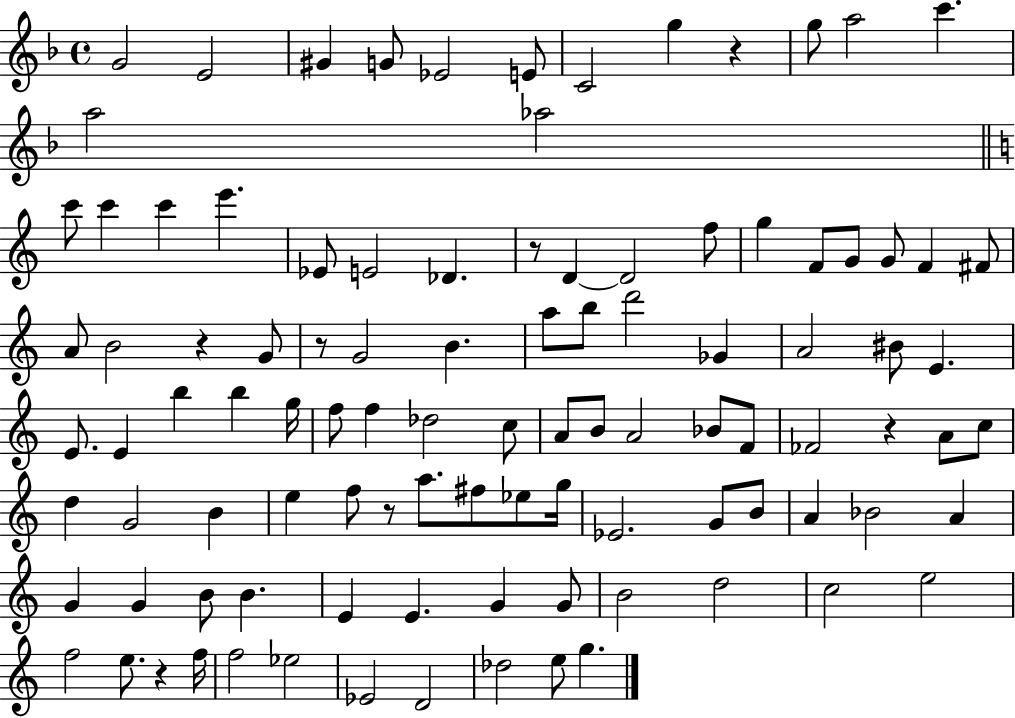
G4/h E4/h G#4/q G4/e Eb4/h E4/e C4/h G5/q R/q G5/e A5/h C6/q. A5/h Ab5/h C6/e C6/q C6/q E6/q. Eb4/e E4/h Db4/q. R/e D4/q D4/h F5/e G5/q F4/e G4/e G4/e F4/q F#4/e A4/e B4/h R/q G4/e R/e G4/h B4/q. A5/e B5/e D6/h Gb4/q A4/h B#4/e E4/q. E4/e. E4/q B5/q B5/q G5/s F5/e F5/q Db5/h C5/e A4/e B4/e A4/h Bb4/e F4/e Fb4/h R/q A4/e C5/e D5/q G4/h B4/q E5/q F5/e R/e A5/e. F#5/e Eb5/e G5/s Eb4/h. G4/e B4/e A4/q Bb4/h A4/q G4/q G4/q B4/e B4/q. E4/q E4/q. G4/q G4/e B4/h D5/h C5/h E5/h F5/h E5/e. R/q F5/s F5/h Eb5/h Eb4/h D4/h Db5/h E5/e G5/q.